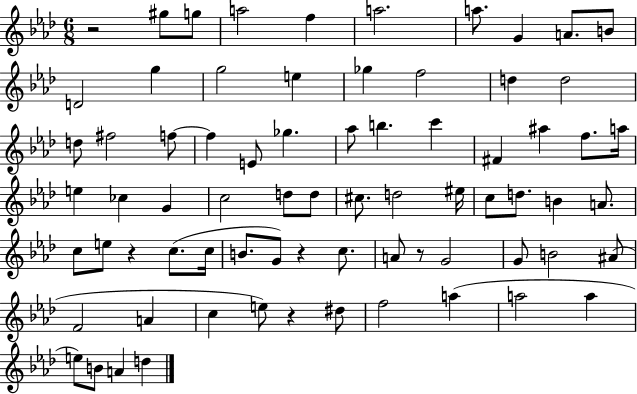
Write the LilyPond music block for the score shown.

{
  \clef treble
  \numericTimeSignature
  \time 6/8
  \key aes \major
  r2 gis''8 g''8 | a''2 f''4 | a''2. | a''8. g'4 a'8. b'8 | \break d'2 g''4 | g''2 e''4 | ges''4 f''2 | d''4 d''2 | \break d''8 fis''2 f''8~ | f''4 e'8 ges''4. | aes''8 b''4. c'''4 | fis'4 ais''4 f''8. a''16 | \break e''4 ces''4 g'4 | c''2 d''8 d''8 | cis''8. d''2 eis''16 | c''8 d''8. b'4 a'8. | \break c''8 e''8 r4 c''8.( c''16 | b'8. g'8) r4 c''8. | a'8 r8 g'2 | g'8 b'2 ais'8( | \break f'2 a'4 | c''4 e''8) r4 dis''8 | f''2 a''4( | a''2 a''4 | \break e''8) b'8 a'4 d''4 | \bar "|."
}